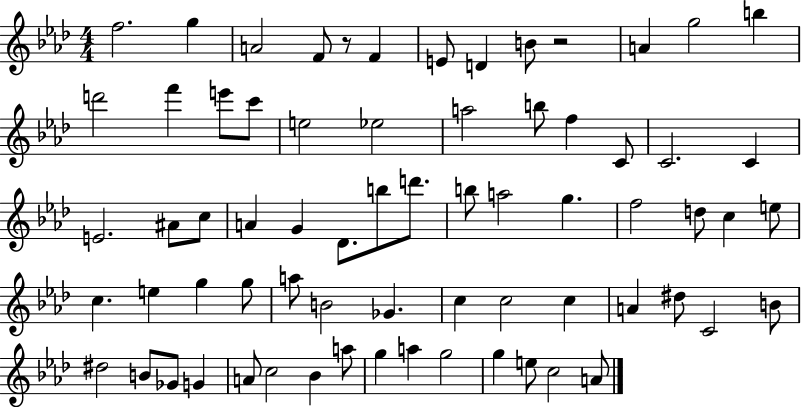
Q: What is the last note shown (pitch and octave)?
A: A4